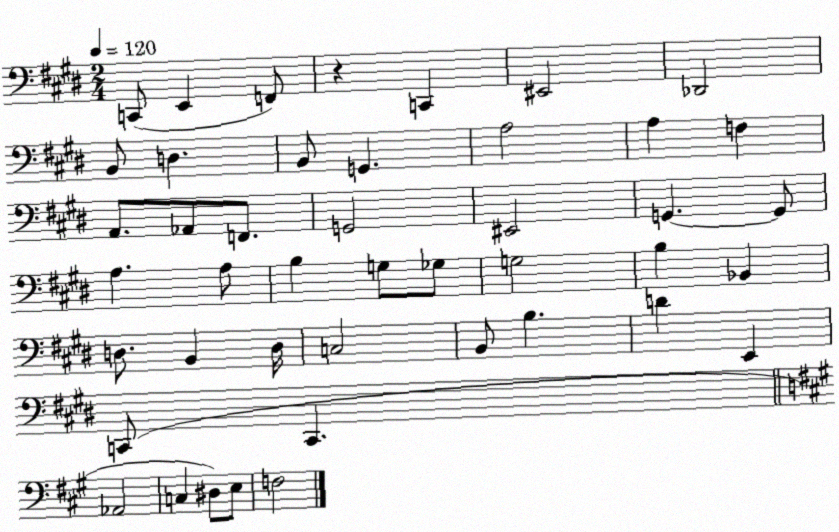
X:1
T:
M:2/4
L:1/8
Q:1/4=120
K:E clef=bass
(=C,, E,,2 =F,,) | z2 =C,,2 | ^E,,4 | _D,,4 |
B,, =D,3 | B,, =G,,3 | A,4 | A,2 =F,2 |
A,,3/2 _A,, =F,,3/2 | =G,,4 | ^E,,4 | =G,,3- =G,, |
A,3 A, | B,2 =G, _G, | =G,4 | B,2 _B,,2 |
=D,3/2 B,,2 =D,/2 | =C,4 | B,, B,3 | =D2 E,,2 |
(=C,, =C,,3 ||
K:A clef=bass
_A,,4 | =C,2 ^D,) E, | =F,4 |]